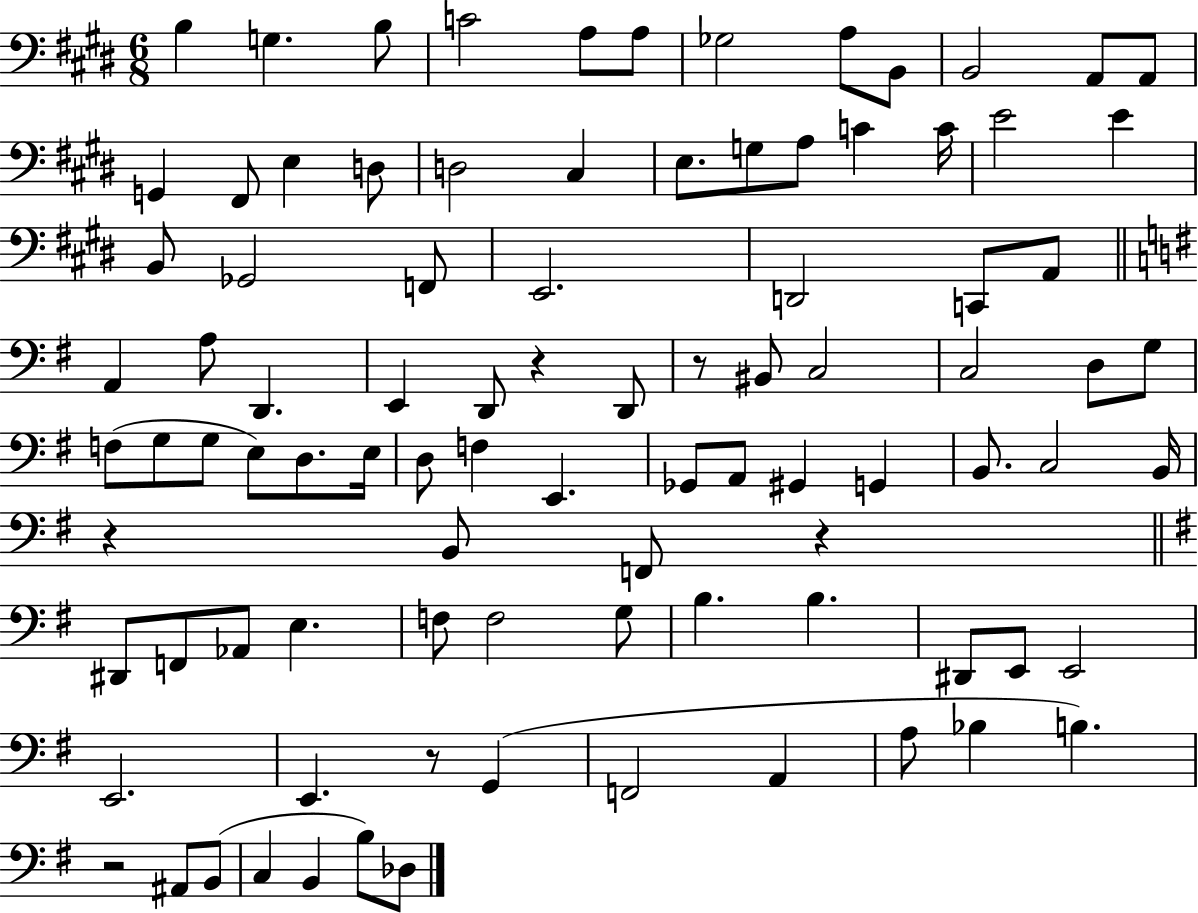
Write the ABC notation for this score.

X:1
T:
M:6/8
L:1/8
K:E clef=bass
B,2 =G,3 B, | =C4 A, A, | _G,4 A, B,, | B,,4 A,, A,, |
=G,,2 F,, E,2 =D, | =D,4 C,2 | E,3/2 =G, A, =C2 =C/2 | E4 E2 |
B,, _G,,4 =F,, | E,,6 | =D,,4 =C,, A,, ||
K:G clef=bass
A,,2 A, D,,3 | E,,2 D,, z2 D,, | z ^B,, C,4 | C,4 D, G, |
(=F, G, G, E,) D,3/2 E,/2 | D, =F,2 E,,3 | _G,, A,, ^G,,2 =G,,2 | B,,3/2 C,4 B,,/2 |
z2 B,, =F,, z2 ||
K:Em clef=bass
^D,, =F,, _A,, E,3 | =F, =F,4 G, | B,3 B,3 | ^D,, E,, E,,4 |
E,,6 | E,,3 z (G,,2 | =F,,4 A,,2 | A, _B,2 =B,3) |
z4 ^A,, (B,, | C,2 B,,2 B,) _D, |]